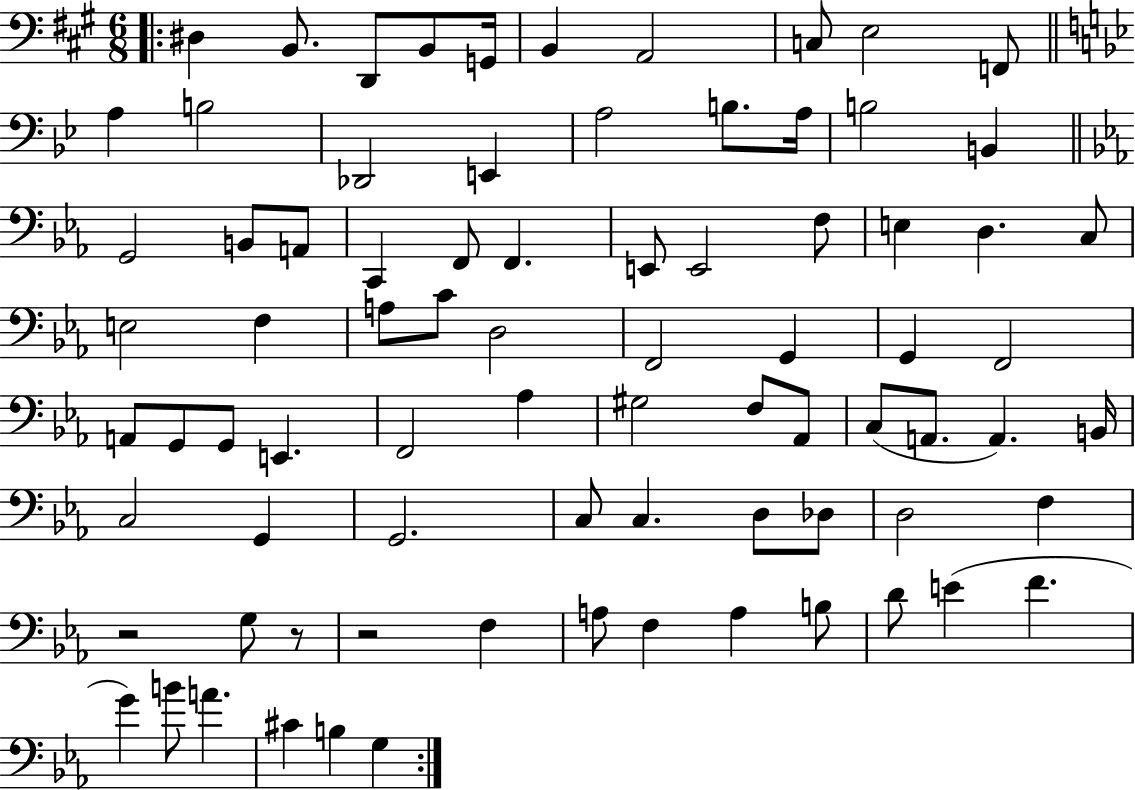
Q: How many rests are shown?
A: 3